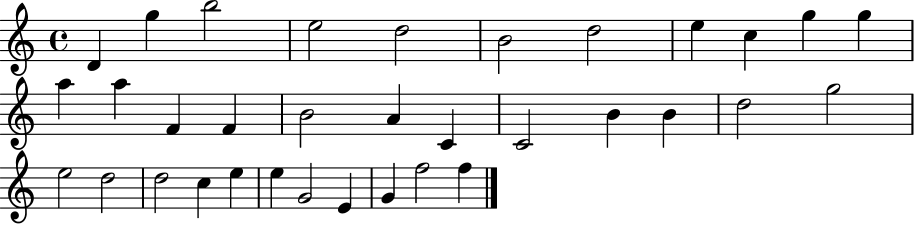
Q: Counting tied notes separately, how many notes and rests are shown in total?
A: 34